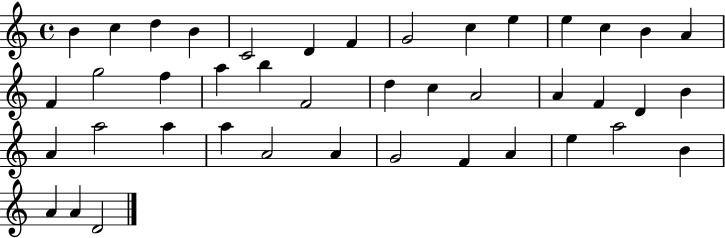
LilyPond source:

{
  \clef treble
  \time 4/4
  \defaultTimeSignature
  \key c \major
  b'4 c''4 d''4 b'4 | c'2 d'4 f'4 | g'2 c''4 e''4 | e''4 c''4 b'4 a'4 | \break f'4 g''2 f''4 | a''4 b''4 f'2 | d''4 c''4 a'2 | a'4 f'4 d'4 b'4 | \break a'4 a''2 a''4 | a''4 a'2 a'4 | g'2 f'4 a'4 | e''4 a''2 b'4 | \break a'4 a'4 d'2 | \bar "|."
}